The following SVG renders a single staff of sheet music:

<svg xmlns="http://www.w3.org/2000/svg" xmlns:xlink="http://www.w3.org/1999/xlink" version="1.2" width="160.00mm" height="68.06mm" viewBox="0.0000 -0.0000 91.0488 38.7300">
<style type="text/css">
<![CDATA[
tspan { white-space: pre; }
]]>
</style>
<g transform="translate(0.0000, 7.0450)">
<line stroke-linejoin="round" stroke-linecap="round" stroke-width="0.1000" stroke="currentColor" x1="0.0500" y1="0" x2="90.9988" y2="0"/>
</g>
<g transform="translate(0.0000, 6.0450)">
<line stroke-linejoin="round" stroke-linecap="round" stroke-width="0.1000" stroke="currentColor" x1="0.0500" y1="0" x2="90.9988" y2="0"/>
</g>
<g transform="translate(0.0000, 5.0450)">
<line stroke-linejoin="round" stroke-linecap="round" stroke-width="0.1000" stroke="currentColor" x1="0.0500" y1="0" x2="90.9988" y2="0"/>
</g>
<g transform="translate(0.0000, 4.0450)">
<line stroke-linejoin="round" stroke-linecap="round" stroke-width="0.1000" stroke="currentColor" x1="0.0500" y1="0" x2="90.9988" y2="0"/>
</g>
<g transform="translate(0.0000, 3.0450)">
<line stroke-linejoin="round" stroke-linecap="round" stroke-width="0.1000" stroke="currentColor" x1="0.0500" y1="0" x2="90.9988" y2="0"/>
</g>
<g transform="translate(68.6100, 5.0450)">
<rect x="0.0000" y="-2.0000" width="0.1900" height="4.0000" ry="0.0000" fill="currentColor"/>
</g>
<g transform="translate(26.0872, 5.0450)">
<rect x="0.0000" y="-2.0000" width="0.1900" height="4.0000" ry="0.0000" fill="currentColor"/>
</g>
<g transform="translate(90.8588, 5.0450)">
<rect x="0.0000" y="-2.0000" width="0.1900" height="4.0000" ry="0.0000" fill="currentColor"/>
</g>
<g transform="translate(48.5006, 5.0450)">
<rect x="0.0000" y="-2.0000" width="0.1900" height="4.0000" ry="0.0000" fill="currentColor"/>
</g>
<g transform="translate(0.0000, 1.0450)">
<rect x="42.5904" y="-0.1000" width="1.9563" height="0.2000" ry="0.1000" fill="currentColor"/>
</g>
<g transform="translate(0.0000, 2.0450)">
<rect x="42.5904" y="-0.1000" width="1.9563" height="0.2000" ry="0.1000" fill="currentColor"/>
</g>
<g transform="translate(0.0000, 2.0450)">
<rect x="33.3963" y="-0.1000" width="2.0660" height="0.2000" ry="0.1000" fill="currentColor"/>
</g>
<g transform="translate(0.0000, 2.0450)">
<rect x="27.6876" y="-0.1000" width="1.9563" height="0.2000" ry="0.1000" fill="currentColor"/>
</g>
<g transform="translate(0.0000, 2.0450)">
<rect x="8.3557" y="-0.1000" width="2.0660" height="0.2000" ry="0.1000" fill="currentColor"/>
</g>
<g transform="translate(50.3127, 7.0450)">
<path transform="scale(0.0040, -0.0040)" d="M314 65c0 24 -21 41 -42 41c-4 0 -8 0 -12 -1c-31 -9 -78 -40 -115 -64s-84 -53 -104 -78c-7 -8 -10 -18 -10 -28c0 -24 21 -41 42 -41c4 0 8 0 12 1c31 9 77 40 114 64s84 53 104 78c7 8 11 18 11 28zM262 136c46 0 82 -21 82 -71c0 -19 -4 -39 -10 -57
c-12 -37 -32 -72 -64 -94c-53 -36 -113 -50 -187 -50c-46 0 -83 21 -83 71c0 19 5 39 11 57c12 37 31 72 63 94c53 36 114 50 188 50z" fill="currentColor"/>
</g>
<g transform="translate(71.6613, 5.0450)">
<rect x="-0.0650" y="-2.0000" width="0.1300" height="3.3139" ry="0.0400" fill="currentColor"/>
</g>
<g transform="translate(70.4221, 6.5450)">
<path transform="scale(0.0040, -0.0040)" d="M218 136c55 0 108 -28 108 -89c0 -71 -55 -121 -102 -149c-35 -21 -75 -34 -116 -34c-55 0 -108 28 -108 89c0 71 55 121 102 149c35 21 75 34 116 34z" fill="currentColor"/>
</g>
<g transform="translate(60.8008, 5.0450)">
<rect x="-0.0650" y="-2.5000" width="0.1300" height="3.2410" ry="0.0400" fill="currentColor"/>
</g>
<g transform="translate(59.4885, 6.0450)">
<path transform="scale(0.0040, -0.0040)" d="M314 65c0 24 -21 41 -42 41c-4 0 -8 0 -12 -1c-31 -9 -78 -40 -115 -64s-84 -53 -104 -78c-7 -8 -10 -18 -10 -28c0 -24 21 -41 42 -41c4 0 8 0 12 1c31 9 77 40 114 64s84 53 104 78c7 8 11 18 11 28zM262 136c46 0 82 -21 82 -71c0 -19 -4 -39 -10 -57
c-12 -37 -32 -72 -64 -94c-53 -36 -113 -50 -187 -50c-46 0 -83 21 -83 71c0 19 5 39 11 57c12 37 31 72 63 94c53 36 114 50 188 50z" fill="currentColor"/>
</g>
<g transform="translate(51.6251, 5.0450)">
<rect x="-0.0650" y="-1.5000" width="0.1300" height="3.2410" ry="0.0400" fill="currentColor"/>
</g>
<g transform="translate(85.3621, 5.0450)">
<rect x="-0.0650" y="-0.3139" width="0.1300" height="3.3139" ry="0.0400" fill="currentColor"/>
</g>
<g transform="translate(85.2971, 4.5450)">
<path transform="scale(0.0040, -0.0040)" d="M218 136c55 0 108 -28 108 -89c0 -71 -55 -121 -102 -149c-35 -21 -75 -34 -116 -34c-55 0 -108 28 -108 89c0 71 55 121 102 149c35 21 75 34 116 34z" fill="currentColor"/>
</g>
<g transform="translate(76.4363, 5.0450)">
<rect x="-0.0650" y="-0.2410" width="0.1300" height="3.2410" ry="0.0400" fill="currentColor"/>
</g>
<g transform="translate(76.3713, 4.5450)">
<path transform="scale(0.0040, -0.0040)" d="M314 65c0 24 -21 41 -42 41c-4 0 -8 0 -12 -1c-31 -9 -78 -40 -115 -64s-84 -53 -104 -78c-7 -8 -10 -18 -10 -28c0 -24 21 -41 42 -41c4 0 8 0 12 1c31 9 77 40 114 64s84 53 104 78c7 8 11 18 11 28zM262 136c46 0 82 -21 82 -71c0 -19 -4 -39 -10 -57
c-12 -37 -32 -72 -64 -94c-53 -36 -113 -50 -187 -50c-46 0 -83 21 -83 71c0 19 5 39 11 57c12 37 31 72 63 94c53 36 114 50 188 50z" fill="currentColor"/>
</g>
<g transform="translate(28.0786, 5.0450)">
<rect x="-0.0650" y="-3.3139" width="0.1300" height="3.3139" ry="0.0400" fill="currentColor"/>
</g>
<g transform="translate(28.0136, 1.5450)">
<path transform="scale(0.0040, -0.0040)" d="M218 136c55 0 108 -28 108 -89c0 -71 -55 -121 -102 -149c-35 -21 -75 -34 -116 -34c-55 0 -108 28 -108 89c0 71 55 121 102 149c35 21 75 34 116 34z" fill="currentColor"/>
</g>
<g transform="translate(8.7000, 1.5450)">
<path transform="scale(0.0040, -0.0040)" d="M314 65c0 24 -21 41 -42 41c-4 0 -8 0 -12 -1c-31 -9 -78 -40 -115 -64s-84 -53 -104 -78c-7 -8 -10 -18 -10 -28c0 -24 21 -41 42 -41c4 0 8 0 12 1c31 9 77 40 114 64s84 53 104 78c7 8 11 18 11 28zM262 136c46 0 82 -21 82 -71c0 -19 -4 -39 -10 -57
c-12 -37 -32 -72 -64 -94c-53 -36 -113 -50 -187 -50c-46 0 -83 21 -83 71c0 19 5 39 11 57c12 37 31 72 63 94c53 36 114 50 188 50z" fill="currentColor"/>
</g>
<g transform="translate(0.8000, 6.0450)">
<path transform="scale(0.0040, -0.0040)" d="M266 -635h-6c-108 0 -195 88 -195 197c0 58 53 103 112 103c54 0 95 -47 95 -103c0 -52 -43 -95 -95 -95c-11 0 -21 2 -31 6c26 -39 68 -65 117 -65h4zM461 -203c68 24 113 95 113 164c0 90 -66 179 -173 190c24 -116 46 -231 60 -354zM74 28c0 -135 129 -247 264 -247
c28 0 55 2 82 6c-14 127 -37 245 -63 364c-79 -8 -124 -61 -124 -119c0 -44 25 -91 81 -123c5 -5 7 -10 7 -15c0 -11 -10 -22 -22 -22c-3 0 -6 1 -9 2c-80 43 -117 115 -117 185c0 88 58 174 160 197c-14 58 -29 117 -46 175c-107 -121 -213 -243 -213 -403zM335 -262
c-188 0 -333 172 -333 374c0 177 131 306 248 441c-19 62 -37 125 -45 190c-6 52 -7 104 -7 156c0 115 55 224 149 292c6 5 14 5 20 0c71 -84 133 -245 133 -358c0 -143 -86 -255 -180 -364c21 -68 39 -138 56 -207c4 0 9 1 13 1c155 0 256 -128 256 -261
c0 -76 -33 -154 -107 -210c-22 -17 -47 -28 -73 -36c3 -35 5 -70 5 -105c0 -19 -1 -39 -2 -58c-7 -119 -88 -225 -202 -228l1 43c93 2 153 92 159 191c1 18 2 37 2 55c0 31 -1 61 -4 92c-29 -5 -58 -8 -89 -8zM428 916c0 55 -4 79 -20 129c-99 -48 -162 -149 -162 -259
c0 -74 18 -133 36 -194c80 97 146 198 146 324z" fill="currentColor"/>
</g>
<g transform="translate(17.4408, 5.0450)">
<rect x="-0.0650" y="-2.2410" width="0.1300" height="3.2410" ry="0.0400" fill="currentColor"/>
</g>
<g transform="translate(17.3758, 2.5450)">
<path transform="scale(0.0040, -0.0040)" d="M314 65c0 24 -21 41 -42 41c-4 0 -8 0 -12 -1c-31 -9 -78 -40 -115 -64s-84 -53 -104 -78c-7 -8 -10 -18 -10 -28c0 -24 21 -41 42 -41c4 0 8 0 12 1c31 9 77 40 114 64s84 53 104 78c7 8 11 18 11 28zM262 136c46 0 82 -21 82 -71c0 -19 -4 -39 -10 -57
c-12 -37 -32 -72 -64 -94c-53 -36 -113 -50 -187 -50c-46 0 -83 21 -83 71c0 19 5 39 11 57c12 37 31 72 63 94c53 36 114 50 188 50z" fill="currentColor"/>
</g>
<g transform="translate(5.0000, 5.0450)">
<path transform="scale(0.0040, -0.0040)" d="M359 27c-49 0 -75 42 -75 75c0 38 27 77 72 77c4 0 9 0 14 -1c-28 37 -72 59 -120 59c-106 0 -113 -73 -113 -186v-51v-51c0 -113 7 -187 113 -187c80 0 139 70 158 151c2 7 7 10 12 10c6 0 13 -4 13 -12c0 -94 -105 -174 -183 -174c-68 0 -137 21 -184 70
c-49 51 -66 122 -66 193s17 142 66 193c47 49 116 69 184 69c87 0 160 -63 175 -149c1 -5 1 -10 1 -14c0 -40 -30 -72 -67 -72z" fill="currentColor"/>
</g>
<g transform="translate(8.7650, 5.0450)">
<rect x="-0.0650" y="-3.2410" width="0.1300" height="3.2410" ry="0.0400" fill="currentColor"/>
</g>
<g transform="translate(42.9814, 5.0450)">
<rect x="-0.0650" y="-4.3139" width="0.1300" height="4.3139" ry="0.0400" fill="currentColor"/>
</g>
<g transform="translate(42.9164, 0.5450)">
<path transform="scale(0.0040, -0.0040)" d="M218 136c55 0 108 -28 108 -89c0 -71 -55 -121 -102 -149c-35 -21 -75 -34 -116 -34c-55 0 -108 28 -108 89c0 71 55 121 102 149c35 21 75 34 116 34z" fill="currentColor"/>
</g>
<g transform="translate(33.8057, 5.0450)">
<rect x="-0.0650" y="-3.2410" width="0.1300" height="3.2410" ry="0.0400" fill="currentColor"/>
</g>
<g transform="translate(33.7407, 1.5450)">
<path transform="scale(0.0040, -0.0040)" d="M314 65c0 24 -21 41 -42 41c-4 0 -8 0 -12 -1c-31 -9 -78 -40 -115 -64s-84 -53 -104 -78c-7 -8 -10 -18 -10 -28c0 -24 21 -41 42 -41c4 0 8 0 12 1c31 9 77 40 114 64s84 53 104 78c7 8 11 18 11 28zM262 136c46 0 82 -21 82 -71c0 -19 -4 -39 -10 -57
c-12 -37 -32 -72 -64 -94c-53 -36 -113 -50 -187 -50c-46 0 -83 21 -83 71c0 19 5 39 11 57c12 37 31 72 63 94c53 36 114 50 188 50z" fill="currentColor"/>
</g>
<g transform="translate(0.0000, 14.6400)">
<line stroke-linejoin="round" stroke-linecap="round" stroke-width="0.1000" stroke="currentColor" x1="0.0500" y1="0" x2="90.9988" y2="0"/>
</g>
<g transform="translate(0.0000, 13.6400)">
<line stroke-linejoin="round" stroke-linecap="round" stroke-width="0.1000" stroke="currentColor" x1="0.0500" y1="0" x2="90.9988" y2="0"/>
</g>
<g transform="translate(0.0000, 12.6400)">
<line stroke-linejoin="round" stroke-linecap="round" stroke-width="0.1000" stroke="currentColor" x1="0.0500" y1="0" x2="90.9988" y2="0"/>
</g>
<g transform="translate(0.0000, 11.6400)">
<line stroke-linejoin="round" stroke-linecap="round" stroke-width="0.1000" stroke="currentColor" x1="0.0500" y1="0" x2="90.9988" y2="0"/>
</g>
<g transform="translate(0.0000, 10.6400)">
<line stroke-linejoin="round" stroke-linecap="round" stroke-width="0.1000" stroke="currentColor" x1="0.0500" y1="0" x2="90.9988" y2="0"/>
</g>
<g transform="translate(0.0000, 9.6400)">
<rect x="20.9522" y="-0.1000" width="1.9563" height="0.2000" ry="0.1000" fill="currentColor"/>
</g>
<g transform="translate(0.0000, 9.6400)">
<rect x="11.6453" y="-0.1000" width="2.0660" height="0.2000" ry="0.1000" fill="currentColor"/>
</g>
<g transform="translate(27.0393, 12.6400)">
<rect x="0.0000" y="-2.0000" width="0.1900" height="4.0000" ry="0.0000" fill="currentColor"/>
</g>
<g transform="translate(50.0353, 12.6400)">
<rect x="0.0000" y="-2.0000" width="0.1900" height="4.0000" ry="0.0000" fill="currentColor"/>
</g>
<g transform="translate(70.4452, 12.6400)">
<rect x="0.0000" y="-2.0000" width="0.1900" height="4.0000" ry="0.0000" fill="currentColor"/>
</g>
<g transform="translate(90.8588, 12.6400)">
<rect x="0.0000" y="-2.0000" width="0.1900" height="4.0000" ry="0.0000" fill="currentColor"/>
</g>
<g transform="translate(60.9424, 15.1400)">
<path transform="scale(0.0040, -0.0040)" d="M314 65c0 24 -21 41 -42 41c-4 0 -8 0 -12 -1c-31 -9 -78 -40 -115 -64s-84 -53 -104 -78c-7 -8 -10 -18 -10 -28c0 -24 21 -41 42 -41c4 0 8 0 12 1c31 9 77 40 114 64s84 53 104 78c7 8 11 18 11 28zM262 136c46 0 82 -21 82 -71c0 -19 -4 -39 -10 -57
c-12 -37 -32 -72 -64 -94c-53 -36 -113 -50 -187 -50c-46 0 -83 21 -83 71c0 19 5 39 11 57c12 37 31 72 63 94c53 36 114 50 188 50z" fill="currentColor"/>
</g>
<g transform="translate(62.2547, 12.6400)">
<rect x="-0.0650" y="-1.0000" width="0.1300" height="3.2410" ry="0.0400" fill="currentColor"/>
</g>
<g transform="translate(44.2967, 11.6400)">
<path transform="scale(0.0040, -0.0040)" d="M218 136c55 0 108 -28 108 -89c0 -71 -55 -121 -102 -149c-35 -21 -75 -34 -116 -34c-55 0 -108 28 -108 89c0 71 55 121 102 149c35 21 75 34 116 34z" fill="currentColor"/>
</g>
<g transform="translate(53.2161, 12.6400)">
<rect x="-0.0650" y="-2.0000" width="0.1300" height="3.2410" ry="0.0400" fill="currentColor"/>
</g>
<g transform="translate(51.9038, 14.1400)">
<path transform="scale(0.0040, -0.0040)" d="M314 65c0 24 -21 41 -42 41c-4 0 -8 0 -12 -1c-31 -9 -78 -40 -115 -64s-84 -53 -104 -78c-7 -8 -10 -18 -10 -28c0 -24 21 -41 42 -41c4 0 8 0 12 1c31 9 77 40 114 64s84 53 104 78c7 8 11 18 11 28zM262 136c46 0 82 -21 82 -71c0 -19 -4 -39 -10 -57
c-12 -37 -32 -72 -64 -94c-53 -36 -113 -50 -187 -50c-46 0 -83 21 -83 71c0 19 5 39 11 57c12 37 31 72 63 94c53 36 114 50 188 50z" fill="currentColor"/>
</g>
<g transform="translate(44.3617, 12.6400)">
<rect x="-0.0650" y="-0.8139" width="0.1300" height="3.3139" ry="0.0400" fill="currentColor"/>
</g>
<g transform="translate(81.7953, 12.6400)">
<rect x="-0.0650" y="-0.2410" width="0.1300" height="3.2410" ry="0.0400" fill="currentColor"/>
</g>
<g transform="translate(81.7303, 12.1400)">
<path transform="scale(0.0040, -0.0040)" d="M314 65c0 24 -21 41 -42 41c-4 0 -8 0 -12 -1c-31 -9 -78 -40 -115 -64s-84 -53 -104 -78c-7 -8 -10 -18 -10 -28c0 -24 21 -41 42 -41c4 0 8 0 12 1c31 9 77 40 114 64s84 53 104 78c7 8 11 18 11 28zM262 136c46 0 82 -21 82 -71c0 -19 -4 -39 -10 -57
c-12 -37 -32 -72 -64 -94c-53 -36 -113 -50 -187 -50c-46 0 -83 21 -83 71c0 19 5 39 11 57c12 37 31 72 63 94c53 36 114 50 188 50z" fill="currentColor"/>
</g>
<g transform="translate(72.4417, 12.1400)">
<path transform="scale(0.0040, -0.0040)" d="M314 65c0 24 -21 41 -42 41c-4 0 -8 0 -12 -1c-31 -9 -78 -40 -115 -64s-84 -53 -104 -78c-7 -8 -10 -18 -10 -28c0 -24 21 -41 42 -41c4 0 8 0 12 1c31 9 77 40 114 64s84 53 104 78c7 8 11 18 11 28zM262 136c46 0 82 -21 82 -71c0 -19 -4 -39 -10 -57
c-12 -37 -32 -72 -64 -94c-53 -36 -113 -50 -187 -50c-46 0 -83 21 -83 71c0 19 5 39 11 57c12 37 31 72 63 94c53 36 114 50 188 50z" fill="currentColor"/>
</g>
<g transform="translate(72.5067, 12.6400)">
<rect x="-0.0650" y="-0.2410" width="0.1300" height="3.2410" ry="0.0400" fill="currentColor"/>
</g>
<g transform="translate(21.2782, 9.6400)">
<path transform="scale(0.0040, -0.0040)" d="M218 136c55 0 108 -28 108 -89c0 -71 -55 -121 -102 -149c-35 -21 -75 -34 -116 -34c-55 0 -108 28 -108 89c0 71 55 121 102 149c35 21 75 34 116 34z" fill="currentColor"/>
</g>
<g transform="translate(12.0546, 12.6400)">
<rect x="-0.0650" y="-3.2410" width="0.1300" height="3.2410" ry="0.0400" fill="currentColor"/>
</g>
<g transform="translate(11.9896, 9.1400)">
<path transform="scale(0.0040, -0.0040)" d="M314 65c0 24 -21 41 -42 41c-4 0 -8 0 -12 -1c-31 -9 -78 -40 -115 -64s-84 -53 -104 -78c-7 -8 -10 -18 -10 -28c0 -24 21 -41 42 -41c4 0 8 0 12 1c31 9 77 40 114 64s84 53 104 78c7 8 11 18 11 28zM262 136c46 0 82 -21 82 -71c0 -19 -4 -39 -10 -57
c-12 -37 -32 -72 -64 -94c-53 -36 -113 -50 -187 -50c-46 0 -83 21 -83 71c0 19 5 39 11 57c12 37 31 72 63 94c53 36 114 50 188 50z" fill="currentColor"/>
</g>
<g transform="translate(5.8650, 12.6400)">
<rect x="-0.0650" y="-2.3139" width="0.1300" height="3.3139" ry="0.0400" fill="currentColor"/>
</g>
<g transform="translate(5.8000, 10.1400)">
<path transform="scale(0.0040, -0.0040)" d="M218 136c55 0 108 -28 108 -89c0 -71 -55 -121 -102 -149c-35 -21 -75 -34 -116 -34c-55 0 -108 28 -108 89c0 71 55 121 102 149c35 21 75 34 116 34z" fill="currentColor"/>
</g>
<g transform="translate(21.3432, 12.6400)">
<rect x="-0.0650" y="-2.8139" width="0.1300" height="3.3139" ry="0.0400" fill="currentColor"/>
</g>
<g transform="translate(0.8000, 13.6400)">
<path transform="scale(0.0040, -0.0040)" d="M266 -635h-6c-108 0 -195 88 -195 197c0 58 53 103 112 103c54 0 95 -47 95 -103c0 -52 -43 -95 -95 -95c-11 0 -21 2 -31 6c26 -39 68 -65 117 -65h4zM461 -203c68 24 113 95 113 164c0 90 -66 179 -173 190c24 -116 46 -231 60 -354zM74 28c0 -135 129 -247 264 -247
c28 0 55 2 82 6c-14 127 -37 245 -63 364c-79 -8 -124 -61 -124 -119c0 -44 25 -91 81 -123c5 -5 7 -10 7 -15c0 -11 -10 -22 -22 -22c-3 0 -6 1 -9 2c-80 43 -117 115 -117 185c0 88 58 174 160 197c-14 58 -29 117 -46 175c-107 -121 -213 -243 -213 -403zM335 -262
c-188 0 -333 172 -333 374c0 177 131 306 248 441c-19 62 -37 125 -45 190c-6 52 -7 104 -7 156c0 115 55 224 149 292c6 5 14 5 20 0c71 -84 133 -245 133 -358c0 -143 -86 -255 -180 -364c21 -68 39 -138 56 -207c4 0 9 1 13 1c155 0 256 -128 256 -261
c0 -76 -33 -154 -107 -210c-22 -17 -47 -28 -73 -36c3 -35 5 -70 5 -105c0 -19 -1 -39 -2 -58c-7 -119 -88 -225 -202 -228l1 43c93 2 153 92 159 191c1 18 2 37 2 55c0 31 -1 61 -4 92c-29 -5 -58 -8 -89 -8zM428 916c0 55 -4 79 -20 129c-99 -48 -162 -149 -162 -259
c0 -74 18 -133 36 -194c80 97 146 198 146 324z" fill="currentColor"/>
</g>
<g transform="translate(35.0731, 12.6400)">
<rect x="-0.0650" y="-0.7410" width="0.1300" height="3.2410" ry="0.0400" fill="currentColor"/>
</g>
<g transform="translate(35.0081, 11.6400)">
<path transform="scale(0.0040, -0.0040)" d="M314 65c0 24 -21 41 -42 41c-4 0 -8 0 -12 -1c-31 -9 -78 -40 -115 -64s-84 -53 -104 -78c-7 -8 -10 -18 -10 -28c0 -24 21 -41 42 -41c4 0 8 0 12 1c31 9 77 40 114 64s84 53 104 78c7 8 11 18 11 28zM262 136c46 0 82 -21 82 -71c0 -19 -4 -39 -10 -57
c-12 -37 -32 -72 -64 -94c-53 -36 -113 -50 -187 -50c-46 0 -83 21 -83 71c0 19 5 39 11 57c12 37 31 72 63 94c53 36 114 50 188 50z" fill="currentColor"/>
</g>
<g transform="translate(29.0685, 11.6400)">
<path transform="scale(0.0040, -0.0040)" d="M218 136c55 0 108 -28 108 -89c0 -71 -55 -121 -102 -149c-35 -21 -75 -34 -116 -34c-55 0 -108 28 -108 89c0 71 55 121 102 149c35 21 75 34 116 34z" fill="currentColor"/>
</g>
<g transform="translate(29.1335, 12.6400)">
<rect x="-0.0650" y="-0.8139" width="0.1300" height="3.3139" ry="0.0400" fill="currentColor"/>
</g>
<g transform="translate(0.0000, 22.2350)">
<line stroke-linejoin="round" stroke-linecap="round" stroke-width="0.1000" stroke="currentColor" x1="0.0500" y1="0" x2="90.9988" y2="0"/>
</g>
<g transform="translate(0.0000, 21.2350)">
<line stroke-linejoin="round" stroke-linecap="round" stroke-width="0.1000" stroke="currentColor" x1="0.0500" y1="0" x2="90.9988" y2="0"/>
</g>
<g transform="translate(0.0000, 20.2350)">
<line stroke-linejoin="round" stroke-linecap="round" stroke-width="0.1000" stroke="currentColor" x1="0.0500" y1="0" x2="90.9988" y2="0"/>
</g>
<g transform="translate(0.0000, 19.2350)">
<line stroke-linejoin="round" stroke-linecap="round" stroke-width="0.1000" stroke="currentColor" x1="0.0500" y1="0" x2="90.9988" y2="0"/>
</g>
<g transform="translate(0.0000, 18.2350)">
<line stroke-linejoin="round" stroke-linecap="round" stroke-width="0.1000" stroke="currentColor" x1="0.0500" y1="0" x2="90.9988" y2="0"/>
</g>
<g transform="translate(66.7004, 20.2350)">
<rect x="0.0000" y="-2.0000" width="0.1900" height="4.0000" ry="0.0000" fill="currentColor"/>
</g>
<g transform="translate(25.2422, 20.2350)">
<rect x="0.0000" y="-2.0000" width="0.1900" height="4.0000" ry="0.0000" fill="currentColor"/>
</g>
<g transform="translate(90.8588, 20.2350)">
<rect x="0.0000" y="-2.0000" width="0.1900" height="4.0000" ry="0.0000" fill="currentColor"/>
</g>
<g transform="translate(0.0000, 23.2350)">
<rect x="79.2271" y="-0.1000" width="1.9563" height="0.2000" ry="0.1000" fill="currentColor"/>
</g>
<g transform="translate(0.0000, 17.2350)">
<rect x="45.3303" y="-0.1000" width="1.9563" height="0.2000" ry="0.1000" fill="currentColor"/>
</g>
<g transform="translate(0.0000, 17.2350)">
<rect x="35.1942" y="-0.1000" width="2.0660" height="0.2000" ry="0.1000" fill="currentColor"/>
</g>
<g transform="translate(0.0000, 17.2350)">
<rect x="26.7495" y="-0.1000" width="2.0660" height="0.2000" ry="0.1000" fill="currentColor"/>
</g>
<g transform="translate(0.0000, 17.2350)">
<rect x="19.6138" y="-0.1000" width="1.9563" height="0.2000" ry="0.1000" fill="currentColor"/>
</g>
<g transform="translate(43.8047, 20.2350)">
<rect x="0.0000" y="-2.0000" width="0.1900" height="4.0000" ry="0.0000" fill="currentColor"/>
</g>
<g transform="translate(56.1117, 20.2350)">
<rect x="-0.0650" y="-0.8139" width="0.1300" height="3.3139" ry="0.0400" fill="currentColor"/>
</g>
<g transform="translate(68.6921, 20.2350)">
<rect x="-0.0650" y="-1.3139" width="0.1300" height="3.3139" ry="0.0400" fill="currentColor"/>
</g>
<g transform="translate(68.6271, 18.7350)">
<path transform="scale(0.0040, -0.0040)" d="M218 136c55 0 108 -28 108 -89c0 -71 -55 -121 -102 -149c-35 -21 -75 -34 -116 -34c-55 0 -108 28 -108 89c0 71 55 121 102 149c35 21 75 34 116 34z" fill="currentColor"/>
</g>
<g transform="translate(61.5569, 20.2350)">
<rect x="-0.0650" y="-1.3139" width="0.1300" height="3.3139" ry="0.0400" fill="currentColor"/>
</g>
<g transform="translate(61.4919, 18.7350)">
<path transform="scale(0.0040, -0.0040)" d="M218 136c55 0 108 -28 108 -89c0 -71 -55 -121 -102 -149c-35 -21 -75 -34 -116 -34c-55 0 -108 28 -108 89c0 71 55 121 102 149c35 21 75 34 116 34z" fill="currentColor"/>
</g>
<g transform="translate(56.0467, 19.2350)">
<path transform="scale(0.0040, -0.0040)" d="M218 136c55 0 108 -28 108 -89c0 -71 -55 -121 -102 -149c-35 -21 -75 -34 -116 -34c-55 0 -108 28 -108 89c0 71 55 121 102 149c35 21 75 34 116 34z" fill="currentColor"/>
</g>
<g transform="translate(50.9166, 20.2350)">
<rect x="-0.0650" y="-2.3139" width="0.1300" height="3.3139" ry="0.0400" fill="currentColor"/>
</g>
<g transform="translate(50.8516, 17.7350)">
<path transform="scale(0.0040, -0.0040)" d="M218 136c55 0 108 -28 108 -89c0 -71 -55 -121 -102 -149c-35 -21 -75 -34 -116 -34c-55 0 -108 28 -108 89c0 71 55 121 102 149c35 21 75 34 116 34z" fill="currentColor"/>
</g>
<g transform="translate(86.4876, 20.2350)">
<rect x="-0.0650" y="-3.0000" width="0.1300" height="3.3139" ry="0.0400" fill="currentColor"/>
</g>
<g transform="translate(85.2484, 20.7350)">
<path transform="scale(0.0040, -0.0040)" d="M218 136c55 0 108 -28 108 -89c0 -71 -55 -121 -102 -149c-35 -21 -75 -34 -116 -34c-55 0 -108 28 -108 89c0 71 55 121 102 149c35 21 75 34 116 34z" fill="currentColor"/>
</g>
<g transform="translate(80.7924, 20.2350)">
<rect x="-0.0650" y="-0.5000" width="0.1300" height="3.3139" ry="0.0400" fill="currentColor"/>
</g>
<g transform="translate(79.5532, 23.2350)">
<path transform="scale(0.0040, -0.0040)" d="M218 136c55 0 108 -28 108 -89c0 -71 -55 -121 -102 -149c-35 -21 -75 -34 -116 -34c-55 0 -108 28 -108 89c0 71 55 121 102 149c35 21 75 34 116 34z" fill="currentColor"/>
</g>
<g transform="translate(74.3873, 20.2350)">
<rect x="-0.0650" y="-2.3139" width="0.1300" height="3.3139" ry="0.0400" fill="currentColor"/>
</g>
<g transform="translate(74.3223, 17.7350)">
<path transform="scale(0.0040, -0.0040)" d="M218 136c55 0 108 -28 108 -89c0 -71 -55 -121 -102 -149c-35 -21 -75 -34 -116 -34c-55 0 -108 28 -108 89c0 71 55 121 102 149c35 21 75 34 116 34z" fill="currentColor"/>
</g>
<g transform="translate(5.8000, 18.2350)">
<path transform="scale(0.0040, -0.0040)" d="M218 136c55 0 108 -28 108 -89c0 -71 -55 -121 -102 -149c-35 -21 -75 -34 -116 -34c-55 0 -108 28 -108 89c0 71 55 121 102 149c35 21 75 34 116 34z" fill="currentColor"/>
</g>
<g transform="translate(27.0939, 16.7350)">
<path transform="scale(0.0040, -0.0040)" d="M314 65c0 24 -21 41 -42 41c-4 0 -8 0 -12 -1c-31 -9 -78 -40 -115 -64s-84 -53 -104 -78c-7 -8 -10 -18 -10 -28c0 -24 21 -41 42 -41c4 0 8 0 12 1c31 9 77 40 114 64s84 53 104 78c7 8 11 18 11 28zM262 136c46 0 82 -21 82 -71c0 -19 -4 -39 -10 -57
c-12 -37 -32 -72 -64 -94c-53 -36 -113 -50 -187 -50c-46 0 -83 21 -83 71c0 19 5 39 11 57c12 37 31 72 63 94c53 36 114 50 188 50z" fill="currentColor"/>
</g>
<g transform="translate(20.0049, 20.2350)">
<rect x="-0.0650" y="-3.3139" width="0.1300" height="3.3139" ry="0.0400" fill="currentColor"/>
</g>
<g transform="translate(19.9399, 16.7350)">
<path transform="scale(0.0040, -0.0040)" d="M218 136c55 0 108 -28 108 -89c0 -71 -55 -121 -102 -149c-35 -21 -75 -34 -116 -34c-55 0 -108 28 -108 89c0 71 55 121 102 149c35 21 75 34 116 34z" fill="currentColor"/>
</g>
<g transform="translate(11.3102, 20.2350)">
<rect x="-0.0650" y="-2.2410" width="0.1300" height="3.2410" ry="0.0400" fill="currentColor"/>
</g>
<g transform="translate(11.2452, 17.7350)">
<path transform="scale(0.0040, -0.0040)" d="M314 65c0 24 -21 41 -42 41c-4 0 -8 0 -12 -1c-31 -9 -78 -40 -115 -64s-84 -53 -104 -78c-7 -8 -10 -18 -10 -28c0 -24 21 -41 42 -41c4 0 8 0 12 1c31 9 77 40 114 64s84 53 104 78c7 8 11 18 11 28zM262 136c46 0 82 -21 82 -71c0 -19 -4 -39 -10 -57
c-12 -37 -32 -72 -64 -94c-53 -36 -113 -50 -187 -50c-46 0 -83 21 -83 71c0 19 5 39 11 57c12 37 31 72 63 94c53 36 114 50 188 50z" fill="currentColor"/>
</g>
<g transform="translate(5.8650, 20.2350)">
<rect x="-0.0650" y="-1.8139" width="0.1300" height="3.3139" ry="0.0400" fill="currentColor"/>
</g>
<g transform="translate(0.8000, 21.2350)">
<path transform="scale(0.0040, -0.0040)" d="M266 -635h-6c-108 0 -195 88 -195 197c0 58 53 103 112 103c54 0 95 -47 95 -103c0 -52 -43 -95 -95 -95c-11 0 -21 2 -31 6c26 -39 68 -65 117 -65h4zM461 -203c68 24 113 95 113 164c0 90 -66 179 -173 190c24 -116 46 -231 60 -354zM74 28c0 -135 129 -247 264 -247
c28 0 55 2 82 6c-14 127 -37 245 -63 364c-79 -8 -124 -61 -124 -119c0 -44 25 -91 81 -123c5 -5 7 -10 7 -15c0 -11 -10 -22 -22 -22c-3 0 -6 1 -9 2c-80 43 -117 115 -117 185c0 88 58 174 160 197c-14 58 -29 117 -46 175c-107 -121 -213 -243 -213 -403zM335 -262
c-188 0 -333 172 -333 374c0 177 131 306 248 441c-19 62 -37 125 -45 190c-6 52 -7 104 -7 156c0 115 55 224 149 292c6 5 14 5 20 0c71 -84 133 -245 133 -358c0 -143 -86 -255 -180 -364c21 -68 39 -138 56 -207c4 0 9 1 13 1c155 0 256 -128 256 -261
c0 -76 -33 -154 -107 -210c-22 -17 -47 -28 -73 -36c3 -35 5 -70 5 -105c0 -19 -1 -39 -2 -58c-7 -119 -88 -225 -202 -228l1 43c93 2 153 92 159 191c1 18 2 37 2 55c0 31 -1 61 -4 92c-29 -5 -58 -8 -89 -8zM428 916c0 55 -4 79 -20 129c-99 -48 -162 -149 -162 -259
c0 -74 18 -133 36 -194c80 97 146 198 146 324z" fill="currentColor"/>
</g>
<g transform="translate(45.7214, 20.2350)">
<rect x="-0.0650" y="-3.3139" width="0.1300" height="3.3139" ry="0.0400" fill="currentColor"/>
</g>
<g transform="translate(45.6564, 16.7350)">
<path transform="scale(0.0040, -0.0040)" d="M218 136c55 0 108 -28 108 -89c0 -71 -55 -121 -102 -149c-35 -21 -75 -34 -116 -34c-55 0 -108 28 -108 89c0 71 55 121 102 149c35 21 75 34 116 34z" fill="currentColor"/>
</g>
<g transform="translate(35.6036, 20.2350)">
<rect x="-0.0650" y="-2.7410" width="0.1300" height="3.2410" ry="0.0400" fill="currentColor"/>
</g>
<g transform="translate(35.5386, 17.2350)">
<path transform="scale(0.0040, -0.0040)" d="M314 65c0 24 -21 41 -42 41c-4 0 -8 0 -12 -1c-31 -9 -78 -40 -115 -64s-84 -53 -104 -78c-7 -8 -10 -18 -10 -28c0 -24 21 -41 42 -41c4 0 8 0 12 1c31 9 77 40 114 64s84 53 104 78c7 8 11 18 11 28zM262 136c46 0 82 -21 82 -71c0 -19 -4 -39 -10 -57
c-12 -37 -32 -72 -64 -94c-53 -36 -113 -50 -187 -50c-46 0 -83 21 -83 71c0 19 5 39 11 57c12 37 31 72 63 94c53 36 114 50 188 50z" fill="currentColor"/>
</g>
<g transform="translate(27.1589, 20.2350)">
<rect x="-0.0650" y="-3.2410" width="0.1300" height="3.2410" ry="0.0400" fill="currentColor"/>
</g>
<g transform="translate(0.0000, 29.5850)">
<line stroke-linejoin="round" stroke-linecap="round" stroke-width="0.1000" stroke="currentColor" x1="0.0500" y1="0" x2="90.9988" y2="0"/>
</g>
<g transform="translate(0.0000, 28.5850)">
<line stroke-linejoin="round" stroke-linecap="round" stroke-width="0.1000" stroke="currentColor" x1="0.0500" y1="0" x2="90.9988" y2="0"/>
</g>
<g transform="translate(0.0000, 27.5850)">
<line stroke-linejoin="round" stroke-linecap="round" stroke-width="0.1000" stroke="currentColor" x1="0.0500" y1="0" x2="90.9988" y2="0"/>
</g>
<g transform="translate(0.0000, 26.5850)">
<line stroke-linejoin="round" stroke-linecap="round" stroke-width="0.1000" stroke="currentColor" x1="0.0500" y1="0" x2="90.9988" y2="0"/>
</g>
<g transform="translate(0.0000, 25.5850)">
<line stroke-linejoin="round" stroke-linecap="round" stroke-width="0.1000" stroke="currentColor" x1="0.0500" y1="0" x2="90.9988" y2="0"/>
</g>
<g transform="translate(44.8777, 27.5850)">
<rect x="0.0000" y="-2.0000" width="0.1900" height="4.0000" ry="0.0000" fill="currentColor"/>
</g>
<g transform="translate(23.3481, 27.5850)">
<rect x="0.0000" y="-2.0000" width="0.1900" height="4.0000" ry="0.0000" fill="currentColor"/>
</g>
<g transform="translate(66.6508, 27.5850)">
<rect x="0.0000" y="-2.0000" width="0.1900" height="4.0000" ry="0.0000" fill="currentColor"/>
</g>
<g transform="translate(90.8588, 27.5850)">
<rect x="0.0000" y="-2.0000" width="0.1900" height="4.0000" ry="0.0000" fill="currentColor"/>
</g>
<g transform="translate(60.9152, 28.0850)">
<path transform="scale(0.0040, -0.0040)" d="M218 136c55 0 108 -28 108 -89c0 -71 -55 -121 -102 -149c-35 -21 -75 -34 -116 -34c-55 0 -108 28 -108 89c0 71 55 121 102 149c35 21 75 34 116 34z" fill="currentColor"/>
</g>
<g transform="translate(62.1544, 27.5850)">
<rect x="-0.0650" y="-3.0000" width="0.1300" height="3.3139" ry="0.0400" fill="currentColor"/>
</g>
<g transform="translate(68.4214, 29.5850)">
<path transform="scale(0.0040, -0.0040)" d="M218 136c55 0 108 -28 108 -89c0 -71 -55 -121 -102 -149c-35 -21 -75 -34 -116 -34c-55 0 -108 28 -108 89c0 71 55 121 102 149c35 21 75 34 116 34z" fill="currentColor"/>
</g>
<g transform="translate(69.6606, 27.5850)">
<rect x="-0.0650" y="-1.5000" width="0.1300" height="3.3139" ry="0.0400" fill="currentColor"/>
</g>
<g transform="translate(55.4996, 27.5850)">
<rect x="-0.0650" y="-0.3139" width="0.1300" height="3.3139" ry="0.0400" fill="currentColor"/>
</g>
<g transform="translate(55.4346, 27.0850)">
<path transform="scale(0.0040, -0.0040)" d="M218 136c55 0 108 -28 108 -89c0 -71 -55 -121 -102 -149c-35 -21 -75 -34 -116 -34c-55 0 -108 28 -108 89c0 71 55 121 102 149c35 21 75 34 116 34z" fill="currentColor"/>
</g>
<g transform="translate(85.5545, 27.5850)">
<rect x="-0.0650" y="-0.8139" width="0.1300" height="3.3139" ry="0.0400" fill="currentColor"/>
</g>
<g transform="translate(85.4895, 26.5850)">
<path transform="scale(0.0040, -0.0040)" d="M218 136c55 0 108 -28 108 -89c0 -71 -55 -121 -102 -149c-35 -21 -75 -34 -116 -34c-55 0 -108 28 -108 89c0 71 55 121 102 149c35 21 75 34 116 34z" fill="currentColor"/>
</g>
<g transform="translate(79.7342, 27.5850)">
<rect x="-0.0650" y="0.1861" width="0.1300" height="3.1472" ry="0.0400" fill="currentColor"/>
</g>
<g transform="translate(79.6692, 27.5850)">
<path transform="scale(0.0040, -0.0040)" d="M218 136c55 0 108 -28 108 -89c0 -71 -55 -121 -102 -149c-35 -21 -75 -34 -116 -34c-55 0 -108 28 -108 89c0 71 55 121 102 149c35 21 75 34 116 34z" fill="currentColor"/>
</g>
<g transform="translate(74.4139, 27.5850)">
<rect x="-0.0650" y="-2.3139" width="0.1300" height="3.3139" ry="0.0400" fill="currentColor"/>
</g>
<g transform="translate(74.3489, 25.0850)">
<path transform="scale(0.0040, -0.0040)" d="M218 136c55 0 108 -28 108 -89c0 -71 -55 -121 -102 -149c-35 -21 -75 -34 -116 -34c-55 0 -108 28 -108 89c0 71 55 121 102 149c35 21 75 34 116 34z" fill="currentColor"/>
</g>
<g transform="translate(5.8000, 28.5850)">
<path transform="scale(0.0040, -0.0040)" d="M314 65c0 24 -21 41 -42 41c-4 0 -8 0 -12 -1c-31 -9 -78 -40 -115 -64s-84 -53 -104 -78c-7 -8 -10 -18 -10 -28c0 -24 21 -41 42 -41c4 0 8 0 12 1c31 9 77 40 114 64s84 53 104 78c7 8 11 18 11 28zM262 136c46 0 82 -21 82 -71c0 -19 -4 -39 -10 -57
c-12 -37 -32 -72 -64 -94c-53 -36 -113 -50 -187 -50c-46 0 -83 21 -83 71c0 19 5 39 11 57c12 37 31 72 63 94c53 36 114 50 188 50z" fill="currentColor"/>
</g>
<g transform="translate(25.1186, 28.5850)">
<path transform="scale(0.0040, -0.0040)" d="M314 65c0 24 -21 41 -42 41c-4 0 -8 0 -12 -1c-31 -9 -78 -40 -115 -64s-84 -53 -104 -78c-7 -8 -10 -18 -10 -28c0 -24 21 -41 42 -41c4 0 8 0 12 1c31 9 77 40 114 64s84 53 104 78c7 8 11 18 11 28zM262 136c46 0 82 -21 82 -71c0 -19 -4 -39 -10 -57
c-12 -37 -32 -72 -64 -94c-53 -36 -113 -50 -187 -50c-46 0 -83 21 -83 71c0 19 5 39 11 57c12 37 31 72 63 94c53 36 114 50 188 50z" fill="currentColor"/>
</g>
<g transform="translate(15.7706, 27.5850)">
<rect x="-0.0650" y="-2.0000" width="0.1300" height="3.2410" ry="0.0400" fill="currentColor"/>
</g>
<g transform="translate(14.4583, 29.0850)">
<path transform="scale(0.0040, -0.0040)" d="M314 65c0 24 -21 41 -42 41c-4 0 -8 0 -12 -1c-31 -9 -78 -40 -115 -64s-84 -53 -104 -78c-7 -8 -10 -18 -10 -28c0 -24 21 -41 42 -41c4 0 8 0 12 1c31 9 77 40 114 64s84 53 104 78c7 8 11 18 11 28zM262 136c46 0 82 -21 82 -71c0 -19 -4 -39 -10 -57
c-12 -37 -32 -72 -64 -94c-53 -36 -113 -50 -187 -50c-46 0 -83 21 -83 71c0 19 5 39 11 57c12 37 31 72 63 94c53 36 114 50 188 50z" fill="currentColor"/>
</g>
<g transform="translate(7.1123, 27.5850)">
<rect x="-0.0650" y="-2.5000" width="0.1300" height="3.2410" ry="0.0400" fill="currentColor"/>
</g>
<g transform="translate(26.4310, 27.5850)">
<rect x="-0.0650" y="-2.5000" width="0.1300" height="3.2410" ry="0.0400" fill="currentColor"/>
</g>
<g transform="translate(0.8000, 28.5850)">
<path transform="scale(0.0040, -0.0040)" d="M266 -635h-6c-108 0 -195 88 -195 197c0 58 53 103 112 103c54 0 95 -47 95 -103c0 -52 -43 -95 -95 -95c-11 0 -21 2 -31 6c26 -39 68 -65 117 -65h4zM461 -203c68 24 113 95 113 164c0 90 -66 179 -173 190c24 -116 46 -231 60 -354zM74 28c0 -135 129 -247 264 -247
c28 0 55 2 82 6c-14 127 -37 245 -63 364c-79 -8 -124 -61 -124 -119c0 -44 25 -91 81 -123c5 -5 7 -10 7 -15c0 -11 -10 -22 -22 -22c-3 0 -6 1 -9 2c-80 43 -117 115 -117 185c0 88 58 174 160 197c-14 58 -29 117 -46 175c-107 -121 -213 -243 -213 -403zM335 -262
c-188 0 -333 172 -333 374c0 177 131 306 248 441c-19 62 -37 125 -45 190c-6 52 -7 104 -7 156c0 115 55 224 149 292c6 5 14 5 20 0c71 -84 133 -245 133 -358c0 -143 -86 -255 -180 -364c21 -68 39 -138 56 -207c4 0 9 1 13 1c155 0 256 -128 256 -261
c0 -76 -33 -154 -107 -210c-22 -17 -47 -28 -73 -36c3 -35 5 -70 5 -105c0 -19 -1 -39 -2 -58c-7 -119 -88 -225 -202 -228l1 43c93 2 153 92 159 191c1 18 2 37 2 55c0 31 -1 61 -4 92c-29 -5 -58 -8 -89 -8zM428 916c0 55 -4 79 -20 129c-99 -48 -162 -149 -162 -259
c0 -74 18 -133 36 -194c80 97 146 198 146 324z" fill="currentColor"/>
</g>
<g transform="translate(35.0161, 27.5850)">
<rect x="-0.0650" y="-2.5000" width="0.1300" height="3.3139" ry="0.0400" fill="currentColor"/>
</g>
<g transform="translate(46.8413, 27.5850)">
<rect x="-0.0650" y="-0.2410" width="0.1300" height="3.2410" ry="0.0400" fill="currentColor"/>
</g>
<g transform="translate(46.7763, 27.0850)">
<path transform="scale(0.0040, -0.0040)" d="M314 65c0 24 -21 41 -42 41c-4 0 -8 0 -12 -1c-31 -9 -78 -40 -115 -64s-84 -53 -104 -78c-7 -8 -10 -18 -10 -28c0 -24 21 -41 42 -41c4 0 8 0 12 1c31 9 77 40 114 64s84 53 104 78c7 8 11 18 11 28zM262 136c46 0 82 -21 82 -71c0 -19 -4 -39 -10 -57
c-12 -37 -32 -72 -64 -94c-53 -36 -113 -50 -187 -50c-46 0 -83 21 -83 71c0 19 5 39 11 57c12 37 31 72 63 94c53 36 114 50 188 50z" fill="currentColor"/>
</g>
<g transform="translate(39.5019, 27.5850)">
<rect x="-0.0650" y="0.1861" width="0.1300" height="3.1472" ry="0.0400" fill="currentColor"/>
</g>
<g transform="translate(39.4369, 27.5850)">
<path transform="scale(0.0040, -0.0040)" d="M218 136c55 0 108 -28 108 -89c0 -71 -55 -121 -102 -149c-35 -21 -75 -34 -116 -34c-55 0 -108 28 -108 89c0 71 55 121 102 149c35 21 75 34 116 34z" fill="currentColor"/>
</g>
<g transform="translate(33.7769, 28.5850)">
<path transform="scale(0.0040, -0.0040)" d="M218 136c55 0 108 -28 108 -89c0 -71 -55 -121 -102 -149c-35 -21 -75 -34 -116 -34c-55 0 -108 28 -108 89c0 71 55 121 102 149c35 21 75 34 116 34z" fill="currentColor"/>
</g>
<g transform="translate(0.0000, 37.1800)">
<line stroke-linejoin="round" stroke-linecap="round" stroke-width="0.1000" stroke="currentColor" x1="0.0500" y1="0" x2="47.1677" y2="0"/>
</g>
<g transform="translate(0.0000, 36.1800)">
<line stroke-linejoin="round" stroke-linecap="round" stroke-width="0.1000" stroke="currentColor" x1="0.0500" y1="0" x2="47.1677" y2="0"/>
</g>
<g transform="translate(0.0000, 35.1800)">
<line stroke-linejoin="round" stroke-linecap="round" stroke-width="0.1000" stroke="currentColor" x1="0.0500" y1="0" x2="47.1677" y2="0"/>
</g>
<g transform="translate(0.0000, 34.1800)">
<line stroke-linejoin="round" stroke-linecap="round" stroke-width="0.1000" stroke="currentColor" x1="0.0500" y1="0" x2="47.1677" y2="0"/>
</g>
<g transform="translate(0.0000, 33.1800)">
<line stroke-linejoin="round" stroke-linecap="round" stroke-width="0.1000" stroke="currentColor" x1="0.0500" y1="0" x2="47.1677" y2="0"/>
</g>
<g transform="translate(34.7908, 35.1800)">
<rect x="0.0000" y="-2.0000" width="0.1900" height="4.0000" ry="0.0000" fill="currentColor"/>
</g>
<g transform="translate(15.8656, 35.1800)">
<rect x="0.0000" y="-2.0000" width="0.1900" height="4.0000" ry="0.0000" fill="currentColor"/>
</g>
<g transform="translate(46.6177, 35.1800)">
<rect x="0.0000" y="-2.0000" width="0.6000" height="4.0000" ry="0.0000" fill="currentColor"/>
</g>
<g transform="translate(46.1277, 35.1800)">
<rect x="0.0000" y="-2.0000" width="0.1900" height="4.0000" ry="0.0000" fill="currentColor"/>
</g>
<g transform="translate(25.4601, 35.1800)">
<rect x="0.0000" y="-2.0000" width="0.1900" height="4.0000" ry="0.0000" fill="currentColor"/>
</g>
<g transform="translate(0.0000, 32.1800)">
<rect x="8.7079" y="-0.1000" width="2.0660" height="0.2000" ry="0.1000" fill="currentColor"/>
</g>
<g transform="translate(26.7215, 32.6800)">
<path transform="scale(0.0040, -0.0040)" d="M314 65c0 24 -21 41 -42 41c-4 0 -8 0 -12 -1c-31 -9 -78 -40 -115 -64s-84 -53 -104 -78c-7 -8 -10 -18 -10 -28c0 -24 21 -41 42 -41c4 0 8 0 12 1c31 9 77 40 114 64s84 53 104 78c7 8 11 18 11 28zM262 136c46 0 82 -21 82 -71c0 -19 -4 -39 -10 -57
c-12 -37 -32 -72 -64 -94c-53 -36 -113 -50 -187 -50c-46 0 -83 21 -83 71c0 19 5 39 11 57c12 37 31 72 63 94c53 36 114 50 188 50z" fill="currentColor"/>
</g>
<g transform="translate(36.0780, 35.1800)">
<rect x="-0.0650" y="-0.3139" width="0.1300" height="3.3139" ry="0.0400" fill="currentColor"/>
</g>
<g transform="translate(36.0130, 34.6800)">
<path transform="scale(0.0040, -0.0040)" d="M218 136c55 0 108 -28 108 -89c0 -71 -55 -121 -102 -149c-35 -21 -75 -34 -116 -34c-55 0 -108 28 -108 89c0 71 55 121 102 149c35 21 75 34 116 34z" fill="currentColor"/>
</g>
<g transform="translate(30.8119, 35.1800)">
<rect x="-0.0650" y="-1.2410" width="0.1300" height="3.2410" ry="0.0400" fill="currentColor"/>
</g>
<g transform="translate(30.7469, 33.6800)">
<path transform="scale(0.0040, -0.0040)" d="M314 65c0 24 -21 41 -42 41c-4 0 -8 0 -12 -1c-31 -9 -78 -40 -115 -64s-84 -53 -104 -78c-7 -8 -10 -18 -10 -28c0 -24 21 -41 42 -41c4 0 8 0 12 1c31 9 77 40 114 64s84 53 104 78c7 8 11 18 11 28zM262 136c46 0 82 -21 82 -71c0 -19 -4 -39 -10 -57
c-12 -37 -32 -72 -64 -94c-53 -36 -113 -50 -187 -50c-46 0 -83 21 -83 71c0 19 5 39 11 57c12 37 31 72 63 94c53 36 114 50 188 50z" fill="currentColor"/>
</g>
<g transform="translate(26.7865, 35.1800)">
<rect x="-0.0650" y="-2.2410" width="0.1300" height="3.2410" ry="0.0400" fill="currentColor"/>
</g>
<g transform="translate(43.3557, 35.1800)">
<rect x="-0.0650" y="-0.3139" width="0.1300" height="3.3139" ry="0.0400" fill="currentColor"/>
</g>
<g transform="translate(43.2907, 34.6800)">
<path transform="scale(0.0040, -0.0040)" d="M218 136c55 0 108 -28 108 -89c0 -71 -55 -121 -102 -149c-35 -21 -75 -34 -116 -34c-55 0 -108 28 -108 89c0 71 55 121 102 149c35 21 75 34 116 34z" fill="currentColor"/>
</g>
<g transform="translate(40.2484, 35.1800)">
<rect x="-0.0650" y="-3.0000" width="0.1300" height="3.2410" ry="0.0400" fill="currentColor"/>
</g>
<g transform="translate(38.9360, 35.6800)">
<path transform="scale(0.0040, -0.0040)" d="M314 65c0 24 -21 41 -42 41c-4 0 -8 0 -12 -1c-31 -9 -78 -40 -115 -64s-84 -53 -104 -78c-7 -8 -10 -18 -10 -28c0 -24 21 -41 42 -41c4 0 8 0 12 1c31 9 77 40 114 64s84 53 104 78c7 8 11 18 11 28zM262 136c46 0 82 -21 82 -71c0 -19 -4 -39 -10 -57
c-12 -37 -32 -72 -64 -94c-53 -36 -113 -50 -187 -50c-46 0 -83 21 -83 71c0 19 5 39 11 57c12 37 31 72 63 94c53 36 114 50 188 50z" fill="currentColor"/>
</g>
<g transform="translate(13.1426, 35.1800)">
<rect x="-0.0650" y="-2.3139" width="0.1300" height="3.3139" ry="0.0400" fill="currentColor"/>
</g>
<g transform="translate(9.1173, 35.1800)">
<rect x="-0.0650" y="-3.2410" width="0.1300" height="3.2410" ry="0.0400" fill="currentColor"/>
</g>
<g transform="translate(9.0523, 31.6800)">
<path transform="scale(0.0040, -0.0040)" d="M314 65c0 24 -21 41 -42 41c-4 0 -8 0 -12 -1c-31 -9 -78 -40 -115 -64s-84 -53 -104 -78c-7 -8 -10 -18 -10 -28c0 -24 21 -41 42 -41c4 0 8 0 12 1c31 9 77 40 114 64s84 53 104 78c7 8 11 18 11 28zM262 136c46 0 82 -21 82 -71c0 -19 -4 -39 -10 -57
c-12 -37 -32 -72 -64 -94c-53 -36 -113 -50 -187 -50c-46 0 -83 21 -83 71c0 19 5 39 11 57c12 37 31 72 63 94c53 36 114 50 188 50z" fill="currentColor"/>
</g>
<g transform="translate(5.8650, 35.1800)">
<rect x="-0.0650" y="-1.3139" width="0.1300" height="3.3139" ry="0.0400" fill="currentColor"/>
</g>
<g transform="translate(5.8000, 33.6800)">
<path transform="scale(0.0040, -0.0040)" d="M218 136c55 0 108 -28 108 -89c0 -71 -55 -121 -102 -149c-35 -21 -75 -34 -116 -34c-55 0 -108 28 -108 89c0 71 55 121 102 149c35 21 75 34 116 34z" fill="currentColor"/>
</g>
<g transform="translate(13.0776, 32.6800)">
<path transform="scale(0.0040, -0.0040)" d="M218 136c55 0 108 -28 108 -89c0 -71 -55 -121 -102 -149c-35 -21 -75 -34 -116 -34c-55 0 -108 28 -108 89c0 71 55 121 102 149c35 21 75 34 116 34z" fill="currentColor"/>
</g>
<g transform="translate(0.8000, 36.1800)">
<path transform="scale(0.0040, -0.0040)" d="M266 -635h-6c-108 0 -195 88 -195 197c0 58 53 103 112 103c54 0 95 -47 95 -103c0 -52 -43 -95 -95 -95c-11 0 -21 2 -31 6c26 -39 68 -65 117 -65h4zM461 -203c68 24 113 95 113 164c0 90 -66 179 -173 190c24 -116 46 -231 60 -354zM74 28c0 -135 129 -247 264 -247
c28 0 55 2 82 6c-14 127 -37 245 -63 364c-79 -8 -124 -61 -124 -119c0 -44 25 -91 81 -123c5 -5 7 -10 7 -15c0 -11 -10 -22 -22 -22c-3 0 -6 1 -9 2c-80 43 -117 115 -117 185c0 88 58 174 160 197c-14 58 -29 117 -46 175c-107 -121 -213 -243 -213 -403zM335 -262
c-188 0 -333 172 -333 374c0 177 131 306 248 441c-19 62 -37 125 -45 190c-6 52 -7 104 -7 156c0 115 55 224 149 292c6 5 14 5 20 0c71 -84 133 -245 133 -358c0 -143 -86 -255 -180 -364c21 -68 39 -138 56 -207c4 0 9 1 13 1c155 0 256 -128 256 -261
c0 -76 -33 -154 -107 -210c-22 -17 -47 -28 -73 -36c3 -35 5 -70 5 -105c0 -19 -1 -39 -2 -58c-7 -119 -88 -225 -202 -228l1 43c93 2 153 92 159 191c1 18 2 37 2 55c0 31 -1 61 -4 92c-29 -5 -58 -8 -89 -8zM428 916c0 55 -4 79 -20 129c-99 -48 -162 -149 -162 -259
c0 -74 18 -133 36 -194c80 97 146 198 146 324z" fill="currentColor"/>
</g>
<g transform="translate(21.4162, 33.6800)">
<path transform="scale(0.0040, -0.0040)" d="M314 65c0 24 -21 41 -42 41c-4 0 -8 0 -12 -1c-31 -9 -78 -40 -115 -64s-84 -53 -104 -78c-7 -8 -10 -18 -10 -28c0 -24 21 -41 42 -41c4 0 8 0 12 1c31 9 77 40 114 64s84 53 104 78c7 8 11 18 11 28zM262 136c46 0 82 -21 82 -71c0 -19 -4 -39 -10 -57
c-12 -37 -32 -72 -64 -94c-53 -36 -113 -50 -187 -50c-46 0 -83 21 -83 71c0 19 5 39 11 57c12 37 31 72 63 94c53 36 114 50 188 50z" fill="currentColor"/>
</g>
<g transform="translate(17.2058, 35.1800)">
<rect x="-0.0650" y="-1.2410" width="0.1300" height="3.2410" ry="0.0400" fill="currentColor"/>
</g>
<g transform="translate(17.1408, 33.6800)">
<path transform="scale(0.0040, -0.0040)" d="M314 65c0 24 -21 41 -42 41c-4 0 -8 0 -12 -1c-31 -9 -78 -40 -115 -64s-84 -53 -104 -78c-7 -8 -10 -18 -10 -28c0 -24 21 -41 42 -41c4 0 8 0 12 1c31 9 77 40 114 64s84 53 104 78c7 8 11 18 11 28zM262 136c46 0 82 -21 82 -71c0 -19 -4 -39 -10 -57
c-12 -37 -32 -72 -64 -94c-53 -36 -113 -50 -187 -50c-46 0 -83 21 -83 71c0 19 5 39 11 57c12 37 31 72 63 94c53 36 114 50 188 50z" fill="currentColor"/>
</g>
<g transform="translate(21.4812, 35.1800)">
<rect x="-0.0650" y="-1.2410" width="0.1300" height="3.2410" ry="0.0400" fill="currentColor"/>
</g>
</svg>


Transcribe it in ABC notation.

X:1
T:
M:C
L:1/8
K:C
b4 g4 | b2 b4 d'2 | E4 G4 | F2 c4 c2 |
g2 b4 a2 | d2 d4 d2 | F4 D4 | c4 c4 |
f2 g4 b2 | b4 a4 | b2 g2 d2 e2 | e2 g2 C2 A2 |
G4 F4 | G4 G2 B2 | c4 c2 A2 | E2 g2 B2 d2 |
e2 b4 g2 | e4 e4 | g4 e4 | c2 A4 c2 |]